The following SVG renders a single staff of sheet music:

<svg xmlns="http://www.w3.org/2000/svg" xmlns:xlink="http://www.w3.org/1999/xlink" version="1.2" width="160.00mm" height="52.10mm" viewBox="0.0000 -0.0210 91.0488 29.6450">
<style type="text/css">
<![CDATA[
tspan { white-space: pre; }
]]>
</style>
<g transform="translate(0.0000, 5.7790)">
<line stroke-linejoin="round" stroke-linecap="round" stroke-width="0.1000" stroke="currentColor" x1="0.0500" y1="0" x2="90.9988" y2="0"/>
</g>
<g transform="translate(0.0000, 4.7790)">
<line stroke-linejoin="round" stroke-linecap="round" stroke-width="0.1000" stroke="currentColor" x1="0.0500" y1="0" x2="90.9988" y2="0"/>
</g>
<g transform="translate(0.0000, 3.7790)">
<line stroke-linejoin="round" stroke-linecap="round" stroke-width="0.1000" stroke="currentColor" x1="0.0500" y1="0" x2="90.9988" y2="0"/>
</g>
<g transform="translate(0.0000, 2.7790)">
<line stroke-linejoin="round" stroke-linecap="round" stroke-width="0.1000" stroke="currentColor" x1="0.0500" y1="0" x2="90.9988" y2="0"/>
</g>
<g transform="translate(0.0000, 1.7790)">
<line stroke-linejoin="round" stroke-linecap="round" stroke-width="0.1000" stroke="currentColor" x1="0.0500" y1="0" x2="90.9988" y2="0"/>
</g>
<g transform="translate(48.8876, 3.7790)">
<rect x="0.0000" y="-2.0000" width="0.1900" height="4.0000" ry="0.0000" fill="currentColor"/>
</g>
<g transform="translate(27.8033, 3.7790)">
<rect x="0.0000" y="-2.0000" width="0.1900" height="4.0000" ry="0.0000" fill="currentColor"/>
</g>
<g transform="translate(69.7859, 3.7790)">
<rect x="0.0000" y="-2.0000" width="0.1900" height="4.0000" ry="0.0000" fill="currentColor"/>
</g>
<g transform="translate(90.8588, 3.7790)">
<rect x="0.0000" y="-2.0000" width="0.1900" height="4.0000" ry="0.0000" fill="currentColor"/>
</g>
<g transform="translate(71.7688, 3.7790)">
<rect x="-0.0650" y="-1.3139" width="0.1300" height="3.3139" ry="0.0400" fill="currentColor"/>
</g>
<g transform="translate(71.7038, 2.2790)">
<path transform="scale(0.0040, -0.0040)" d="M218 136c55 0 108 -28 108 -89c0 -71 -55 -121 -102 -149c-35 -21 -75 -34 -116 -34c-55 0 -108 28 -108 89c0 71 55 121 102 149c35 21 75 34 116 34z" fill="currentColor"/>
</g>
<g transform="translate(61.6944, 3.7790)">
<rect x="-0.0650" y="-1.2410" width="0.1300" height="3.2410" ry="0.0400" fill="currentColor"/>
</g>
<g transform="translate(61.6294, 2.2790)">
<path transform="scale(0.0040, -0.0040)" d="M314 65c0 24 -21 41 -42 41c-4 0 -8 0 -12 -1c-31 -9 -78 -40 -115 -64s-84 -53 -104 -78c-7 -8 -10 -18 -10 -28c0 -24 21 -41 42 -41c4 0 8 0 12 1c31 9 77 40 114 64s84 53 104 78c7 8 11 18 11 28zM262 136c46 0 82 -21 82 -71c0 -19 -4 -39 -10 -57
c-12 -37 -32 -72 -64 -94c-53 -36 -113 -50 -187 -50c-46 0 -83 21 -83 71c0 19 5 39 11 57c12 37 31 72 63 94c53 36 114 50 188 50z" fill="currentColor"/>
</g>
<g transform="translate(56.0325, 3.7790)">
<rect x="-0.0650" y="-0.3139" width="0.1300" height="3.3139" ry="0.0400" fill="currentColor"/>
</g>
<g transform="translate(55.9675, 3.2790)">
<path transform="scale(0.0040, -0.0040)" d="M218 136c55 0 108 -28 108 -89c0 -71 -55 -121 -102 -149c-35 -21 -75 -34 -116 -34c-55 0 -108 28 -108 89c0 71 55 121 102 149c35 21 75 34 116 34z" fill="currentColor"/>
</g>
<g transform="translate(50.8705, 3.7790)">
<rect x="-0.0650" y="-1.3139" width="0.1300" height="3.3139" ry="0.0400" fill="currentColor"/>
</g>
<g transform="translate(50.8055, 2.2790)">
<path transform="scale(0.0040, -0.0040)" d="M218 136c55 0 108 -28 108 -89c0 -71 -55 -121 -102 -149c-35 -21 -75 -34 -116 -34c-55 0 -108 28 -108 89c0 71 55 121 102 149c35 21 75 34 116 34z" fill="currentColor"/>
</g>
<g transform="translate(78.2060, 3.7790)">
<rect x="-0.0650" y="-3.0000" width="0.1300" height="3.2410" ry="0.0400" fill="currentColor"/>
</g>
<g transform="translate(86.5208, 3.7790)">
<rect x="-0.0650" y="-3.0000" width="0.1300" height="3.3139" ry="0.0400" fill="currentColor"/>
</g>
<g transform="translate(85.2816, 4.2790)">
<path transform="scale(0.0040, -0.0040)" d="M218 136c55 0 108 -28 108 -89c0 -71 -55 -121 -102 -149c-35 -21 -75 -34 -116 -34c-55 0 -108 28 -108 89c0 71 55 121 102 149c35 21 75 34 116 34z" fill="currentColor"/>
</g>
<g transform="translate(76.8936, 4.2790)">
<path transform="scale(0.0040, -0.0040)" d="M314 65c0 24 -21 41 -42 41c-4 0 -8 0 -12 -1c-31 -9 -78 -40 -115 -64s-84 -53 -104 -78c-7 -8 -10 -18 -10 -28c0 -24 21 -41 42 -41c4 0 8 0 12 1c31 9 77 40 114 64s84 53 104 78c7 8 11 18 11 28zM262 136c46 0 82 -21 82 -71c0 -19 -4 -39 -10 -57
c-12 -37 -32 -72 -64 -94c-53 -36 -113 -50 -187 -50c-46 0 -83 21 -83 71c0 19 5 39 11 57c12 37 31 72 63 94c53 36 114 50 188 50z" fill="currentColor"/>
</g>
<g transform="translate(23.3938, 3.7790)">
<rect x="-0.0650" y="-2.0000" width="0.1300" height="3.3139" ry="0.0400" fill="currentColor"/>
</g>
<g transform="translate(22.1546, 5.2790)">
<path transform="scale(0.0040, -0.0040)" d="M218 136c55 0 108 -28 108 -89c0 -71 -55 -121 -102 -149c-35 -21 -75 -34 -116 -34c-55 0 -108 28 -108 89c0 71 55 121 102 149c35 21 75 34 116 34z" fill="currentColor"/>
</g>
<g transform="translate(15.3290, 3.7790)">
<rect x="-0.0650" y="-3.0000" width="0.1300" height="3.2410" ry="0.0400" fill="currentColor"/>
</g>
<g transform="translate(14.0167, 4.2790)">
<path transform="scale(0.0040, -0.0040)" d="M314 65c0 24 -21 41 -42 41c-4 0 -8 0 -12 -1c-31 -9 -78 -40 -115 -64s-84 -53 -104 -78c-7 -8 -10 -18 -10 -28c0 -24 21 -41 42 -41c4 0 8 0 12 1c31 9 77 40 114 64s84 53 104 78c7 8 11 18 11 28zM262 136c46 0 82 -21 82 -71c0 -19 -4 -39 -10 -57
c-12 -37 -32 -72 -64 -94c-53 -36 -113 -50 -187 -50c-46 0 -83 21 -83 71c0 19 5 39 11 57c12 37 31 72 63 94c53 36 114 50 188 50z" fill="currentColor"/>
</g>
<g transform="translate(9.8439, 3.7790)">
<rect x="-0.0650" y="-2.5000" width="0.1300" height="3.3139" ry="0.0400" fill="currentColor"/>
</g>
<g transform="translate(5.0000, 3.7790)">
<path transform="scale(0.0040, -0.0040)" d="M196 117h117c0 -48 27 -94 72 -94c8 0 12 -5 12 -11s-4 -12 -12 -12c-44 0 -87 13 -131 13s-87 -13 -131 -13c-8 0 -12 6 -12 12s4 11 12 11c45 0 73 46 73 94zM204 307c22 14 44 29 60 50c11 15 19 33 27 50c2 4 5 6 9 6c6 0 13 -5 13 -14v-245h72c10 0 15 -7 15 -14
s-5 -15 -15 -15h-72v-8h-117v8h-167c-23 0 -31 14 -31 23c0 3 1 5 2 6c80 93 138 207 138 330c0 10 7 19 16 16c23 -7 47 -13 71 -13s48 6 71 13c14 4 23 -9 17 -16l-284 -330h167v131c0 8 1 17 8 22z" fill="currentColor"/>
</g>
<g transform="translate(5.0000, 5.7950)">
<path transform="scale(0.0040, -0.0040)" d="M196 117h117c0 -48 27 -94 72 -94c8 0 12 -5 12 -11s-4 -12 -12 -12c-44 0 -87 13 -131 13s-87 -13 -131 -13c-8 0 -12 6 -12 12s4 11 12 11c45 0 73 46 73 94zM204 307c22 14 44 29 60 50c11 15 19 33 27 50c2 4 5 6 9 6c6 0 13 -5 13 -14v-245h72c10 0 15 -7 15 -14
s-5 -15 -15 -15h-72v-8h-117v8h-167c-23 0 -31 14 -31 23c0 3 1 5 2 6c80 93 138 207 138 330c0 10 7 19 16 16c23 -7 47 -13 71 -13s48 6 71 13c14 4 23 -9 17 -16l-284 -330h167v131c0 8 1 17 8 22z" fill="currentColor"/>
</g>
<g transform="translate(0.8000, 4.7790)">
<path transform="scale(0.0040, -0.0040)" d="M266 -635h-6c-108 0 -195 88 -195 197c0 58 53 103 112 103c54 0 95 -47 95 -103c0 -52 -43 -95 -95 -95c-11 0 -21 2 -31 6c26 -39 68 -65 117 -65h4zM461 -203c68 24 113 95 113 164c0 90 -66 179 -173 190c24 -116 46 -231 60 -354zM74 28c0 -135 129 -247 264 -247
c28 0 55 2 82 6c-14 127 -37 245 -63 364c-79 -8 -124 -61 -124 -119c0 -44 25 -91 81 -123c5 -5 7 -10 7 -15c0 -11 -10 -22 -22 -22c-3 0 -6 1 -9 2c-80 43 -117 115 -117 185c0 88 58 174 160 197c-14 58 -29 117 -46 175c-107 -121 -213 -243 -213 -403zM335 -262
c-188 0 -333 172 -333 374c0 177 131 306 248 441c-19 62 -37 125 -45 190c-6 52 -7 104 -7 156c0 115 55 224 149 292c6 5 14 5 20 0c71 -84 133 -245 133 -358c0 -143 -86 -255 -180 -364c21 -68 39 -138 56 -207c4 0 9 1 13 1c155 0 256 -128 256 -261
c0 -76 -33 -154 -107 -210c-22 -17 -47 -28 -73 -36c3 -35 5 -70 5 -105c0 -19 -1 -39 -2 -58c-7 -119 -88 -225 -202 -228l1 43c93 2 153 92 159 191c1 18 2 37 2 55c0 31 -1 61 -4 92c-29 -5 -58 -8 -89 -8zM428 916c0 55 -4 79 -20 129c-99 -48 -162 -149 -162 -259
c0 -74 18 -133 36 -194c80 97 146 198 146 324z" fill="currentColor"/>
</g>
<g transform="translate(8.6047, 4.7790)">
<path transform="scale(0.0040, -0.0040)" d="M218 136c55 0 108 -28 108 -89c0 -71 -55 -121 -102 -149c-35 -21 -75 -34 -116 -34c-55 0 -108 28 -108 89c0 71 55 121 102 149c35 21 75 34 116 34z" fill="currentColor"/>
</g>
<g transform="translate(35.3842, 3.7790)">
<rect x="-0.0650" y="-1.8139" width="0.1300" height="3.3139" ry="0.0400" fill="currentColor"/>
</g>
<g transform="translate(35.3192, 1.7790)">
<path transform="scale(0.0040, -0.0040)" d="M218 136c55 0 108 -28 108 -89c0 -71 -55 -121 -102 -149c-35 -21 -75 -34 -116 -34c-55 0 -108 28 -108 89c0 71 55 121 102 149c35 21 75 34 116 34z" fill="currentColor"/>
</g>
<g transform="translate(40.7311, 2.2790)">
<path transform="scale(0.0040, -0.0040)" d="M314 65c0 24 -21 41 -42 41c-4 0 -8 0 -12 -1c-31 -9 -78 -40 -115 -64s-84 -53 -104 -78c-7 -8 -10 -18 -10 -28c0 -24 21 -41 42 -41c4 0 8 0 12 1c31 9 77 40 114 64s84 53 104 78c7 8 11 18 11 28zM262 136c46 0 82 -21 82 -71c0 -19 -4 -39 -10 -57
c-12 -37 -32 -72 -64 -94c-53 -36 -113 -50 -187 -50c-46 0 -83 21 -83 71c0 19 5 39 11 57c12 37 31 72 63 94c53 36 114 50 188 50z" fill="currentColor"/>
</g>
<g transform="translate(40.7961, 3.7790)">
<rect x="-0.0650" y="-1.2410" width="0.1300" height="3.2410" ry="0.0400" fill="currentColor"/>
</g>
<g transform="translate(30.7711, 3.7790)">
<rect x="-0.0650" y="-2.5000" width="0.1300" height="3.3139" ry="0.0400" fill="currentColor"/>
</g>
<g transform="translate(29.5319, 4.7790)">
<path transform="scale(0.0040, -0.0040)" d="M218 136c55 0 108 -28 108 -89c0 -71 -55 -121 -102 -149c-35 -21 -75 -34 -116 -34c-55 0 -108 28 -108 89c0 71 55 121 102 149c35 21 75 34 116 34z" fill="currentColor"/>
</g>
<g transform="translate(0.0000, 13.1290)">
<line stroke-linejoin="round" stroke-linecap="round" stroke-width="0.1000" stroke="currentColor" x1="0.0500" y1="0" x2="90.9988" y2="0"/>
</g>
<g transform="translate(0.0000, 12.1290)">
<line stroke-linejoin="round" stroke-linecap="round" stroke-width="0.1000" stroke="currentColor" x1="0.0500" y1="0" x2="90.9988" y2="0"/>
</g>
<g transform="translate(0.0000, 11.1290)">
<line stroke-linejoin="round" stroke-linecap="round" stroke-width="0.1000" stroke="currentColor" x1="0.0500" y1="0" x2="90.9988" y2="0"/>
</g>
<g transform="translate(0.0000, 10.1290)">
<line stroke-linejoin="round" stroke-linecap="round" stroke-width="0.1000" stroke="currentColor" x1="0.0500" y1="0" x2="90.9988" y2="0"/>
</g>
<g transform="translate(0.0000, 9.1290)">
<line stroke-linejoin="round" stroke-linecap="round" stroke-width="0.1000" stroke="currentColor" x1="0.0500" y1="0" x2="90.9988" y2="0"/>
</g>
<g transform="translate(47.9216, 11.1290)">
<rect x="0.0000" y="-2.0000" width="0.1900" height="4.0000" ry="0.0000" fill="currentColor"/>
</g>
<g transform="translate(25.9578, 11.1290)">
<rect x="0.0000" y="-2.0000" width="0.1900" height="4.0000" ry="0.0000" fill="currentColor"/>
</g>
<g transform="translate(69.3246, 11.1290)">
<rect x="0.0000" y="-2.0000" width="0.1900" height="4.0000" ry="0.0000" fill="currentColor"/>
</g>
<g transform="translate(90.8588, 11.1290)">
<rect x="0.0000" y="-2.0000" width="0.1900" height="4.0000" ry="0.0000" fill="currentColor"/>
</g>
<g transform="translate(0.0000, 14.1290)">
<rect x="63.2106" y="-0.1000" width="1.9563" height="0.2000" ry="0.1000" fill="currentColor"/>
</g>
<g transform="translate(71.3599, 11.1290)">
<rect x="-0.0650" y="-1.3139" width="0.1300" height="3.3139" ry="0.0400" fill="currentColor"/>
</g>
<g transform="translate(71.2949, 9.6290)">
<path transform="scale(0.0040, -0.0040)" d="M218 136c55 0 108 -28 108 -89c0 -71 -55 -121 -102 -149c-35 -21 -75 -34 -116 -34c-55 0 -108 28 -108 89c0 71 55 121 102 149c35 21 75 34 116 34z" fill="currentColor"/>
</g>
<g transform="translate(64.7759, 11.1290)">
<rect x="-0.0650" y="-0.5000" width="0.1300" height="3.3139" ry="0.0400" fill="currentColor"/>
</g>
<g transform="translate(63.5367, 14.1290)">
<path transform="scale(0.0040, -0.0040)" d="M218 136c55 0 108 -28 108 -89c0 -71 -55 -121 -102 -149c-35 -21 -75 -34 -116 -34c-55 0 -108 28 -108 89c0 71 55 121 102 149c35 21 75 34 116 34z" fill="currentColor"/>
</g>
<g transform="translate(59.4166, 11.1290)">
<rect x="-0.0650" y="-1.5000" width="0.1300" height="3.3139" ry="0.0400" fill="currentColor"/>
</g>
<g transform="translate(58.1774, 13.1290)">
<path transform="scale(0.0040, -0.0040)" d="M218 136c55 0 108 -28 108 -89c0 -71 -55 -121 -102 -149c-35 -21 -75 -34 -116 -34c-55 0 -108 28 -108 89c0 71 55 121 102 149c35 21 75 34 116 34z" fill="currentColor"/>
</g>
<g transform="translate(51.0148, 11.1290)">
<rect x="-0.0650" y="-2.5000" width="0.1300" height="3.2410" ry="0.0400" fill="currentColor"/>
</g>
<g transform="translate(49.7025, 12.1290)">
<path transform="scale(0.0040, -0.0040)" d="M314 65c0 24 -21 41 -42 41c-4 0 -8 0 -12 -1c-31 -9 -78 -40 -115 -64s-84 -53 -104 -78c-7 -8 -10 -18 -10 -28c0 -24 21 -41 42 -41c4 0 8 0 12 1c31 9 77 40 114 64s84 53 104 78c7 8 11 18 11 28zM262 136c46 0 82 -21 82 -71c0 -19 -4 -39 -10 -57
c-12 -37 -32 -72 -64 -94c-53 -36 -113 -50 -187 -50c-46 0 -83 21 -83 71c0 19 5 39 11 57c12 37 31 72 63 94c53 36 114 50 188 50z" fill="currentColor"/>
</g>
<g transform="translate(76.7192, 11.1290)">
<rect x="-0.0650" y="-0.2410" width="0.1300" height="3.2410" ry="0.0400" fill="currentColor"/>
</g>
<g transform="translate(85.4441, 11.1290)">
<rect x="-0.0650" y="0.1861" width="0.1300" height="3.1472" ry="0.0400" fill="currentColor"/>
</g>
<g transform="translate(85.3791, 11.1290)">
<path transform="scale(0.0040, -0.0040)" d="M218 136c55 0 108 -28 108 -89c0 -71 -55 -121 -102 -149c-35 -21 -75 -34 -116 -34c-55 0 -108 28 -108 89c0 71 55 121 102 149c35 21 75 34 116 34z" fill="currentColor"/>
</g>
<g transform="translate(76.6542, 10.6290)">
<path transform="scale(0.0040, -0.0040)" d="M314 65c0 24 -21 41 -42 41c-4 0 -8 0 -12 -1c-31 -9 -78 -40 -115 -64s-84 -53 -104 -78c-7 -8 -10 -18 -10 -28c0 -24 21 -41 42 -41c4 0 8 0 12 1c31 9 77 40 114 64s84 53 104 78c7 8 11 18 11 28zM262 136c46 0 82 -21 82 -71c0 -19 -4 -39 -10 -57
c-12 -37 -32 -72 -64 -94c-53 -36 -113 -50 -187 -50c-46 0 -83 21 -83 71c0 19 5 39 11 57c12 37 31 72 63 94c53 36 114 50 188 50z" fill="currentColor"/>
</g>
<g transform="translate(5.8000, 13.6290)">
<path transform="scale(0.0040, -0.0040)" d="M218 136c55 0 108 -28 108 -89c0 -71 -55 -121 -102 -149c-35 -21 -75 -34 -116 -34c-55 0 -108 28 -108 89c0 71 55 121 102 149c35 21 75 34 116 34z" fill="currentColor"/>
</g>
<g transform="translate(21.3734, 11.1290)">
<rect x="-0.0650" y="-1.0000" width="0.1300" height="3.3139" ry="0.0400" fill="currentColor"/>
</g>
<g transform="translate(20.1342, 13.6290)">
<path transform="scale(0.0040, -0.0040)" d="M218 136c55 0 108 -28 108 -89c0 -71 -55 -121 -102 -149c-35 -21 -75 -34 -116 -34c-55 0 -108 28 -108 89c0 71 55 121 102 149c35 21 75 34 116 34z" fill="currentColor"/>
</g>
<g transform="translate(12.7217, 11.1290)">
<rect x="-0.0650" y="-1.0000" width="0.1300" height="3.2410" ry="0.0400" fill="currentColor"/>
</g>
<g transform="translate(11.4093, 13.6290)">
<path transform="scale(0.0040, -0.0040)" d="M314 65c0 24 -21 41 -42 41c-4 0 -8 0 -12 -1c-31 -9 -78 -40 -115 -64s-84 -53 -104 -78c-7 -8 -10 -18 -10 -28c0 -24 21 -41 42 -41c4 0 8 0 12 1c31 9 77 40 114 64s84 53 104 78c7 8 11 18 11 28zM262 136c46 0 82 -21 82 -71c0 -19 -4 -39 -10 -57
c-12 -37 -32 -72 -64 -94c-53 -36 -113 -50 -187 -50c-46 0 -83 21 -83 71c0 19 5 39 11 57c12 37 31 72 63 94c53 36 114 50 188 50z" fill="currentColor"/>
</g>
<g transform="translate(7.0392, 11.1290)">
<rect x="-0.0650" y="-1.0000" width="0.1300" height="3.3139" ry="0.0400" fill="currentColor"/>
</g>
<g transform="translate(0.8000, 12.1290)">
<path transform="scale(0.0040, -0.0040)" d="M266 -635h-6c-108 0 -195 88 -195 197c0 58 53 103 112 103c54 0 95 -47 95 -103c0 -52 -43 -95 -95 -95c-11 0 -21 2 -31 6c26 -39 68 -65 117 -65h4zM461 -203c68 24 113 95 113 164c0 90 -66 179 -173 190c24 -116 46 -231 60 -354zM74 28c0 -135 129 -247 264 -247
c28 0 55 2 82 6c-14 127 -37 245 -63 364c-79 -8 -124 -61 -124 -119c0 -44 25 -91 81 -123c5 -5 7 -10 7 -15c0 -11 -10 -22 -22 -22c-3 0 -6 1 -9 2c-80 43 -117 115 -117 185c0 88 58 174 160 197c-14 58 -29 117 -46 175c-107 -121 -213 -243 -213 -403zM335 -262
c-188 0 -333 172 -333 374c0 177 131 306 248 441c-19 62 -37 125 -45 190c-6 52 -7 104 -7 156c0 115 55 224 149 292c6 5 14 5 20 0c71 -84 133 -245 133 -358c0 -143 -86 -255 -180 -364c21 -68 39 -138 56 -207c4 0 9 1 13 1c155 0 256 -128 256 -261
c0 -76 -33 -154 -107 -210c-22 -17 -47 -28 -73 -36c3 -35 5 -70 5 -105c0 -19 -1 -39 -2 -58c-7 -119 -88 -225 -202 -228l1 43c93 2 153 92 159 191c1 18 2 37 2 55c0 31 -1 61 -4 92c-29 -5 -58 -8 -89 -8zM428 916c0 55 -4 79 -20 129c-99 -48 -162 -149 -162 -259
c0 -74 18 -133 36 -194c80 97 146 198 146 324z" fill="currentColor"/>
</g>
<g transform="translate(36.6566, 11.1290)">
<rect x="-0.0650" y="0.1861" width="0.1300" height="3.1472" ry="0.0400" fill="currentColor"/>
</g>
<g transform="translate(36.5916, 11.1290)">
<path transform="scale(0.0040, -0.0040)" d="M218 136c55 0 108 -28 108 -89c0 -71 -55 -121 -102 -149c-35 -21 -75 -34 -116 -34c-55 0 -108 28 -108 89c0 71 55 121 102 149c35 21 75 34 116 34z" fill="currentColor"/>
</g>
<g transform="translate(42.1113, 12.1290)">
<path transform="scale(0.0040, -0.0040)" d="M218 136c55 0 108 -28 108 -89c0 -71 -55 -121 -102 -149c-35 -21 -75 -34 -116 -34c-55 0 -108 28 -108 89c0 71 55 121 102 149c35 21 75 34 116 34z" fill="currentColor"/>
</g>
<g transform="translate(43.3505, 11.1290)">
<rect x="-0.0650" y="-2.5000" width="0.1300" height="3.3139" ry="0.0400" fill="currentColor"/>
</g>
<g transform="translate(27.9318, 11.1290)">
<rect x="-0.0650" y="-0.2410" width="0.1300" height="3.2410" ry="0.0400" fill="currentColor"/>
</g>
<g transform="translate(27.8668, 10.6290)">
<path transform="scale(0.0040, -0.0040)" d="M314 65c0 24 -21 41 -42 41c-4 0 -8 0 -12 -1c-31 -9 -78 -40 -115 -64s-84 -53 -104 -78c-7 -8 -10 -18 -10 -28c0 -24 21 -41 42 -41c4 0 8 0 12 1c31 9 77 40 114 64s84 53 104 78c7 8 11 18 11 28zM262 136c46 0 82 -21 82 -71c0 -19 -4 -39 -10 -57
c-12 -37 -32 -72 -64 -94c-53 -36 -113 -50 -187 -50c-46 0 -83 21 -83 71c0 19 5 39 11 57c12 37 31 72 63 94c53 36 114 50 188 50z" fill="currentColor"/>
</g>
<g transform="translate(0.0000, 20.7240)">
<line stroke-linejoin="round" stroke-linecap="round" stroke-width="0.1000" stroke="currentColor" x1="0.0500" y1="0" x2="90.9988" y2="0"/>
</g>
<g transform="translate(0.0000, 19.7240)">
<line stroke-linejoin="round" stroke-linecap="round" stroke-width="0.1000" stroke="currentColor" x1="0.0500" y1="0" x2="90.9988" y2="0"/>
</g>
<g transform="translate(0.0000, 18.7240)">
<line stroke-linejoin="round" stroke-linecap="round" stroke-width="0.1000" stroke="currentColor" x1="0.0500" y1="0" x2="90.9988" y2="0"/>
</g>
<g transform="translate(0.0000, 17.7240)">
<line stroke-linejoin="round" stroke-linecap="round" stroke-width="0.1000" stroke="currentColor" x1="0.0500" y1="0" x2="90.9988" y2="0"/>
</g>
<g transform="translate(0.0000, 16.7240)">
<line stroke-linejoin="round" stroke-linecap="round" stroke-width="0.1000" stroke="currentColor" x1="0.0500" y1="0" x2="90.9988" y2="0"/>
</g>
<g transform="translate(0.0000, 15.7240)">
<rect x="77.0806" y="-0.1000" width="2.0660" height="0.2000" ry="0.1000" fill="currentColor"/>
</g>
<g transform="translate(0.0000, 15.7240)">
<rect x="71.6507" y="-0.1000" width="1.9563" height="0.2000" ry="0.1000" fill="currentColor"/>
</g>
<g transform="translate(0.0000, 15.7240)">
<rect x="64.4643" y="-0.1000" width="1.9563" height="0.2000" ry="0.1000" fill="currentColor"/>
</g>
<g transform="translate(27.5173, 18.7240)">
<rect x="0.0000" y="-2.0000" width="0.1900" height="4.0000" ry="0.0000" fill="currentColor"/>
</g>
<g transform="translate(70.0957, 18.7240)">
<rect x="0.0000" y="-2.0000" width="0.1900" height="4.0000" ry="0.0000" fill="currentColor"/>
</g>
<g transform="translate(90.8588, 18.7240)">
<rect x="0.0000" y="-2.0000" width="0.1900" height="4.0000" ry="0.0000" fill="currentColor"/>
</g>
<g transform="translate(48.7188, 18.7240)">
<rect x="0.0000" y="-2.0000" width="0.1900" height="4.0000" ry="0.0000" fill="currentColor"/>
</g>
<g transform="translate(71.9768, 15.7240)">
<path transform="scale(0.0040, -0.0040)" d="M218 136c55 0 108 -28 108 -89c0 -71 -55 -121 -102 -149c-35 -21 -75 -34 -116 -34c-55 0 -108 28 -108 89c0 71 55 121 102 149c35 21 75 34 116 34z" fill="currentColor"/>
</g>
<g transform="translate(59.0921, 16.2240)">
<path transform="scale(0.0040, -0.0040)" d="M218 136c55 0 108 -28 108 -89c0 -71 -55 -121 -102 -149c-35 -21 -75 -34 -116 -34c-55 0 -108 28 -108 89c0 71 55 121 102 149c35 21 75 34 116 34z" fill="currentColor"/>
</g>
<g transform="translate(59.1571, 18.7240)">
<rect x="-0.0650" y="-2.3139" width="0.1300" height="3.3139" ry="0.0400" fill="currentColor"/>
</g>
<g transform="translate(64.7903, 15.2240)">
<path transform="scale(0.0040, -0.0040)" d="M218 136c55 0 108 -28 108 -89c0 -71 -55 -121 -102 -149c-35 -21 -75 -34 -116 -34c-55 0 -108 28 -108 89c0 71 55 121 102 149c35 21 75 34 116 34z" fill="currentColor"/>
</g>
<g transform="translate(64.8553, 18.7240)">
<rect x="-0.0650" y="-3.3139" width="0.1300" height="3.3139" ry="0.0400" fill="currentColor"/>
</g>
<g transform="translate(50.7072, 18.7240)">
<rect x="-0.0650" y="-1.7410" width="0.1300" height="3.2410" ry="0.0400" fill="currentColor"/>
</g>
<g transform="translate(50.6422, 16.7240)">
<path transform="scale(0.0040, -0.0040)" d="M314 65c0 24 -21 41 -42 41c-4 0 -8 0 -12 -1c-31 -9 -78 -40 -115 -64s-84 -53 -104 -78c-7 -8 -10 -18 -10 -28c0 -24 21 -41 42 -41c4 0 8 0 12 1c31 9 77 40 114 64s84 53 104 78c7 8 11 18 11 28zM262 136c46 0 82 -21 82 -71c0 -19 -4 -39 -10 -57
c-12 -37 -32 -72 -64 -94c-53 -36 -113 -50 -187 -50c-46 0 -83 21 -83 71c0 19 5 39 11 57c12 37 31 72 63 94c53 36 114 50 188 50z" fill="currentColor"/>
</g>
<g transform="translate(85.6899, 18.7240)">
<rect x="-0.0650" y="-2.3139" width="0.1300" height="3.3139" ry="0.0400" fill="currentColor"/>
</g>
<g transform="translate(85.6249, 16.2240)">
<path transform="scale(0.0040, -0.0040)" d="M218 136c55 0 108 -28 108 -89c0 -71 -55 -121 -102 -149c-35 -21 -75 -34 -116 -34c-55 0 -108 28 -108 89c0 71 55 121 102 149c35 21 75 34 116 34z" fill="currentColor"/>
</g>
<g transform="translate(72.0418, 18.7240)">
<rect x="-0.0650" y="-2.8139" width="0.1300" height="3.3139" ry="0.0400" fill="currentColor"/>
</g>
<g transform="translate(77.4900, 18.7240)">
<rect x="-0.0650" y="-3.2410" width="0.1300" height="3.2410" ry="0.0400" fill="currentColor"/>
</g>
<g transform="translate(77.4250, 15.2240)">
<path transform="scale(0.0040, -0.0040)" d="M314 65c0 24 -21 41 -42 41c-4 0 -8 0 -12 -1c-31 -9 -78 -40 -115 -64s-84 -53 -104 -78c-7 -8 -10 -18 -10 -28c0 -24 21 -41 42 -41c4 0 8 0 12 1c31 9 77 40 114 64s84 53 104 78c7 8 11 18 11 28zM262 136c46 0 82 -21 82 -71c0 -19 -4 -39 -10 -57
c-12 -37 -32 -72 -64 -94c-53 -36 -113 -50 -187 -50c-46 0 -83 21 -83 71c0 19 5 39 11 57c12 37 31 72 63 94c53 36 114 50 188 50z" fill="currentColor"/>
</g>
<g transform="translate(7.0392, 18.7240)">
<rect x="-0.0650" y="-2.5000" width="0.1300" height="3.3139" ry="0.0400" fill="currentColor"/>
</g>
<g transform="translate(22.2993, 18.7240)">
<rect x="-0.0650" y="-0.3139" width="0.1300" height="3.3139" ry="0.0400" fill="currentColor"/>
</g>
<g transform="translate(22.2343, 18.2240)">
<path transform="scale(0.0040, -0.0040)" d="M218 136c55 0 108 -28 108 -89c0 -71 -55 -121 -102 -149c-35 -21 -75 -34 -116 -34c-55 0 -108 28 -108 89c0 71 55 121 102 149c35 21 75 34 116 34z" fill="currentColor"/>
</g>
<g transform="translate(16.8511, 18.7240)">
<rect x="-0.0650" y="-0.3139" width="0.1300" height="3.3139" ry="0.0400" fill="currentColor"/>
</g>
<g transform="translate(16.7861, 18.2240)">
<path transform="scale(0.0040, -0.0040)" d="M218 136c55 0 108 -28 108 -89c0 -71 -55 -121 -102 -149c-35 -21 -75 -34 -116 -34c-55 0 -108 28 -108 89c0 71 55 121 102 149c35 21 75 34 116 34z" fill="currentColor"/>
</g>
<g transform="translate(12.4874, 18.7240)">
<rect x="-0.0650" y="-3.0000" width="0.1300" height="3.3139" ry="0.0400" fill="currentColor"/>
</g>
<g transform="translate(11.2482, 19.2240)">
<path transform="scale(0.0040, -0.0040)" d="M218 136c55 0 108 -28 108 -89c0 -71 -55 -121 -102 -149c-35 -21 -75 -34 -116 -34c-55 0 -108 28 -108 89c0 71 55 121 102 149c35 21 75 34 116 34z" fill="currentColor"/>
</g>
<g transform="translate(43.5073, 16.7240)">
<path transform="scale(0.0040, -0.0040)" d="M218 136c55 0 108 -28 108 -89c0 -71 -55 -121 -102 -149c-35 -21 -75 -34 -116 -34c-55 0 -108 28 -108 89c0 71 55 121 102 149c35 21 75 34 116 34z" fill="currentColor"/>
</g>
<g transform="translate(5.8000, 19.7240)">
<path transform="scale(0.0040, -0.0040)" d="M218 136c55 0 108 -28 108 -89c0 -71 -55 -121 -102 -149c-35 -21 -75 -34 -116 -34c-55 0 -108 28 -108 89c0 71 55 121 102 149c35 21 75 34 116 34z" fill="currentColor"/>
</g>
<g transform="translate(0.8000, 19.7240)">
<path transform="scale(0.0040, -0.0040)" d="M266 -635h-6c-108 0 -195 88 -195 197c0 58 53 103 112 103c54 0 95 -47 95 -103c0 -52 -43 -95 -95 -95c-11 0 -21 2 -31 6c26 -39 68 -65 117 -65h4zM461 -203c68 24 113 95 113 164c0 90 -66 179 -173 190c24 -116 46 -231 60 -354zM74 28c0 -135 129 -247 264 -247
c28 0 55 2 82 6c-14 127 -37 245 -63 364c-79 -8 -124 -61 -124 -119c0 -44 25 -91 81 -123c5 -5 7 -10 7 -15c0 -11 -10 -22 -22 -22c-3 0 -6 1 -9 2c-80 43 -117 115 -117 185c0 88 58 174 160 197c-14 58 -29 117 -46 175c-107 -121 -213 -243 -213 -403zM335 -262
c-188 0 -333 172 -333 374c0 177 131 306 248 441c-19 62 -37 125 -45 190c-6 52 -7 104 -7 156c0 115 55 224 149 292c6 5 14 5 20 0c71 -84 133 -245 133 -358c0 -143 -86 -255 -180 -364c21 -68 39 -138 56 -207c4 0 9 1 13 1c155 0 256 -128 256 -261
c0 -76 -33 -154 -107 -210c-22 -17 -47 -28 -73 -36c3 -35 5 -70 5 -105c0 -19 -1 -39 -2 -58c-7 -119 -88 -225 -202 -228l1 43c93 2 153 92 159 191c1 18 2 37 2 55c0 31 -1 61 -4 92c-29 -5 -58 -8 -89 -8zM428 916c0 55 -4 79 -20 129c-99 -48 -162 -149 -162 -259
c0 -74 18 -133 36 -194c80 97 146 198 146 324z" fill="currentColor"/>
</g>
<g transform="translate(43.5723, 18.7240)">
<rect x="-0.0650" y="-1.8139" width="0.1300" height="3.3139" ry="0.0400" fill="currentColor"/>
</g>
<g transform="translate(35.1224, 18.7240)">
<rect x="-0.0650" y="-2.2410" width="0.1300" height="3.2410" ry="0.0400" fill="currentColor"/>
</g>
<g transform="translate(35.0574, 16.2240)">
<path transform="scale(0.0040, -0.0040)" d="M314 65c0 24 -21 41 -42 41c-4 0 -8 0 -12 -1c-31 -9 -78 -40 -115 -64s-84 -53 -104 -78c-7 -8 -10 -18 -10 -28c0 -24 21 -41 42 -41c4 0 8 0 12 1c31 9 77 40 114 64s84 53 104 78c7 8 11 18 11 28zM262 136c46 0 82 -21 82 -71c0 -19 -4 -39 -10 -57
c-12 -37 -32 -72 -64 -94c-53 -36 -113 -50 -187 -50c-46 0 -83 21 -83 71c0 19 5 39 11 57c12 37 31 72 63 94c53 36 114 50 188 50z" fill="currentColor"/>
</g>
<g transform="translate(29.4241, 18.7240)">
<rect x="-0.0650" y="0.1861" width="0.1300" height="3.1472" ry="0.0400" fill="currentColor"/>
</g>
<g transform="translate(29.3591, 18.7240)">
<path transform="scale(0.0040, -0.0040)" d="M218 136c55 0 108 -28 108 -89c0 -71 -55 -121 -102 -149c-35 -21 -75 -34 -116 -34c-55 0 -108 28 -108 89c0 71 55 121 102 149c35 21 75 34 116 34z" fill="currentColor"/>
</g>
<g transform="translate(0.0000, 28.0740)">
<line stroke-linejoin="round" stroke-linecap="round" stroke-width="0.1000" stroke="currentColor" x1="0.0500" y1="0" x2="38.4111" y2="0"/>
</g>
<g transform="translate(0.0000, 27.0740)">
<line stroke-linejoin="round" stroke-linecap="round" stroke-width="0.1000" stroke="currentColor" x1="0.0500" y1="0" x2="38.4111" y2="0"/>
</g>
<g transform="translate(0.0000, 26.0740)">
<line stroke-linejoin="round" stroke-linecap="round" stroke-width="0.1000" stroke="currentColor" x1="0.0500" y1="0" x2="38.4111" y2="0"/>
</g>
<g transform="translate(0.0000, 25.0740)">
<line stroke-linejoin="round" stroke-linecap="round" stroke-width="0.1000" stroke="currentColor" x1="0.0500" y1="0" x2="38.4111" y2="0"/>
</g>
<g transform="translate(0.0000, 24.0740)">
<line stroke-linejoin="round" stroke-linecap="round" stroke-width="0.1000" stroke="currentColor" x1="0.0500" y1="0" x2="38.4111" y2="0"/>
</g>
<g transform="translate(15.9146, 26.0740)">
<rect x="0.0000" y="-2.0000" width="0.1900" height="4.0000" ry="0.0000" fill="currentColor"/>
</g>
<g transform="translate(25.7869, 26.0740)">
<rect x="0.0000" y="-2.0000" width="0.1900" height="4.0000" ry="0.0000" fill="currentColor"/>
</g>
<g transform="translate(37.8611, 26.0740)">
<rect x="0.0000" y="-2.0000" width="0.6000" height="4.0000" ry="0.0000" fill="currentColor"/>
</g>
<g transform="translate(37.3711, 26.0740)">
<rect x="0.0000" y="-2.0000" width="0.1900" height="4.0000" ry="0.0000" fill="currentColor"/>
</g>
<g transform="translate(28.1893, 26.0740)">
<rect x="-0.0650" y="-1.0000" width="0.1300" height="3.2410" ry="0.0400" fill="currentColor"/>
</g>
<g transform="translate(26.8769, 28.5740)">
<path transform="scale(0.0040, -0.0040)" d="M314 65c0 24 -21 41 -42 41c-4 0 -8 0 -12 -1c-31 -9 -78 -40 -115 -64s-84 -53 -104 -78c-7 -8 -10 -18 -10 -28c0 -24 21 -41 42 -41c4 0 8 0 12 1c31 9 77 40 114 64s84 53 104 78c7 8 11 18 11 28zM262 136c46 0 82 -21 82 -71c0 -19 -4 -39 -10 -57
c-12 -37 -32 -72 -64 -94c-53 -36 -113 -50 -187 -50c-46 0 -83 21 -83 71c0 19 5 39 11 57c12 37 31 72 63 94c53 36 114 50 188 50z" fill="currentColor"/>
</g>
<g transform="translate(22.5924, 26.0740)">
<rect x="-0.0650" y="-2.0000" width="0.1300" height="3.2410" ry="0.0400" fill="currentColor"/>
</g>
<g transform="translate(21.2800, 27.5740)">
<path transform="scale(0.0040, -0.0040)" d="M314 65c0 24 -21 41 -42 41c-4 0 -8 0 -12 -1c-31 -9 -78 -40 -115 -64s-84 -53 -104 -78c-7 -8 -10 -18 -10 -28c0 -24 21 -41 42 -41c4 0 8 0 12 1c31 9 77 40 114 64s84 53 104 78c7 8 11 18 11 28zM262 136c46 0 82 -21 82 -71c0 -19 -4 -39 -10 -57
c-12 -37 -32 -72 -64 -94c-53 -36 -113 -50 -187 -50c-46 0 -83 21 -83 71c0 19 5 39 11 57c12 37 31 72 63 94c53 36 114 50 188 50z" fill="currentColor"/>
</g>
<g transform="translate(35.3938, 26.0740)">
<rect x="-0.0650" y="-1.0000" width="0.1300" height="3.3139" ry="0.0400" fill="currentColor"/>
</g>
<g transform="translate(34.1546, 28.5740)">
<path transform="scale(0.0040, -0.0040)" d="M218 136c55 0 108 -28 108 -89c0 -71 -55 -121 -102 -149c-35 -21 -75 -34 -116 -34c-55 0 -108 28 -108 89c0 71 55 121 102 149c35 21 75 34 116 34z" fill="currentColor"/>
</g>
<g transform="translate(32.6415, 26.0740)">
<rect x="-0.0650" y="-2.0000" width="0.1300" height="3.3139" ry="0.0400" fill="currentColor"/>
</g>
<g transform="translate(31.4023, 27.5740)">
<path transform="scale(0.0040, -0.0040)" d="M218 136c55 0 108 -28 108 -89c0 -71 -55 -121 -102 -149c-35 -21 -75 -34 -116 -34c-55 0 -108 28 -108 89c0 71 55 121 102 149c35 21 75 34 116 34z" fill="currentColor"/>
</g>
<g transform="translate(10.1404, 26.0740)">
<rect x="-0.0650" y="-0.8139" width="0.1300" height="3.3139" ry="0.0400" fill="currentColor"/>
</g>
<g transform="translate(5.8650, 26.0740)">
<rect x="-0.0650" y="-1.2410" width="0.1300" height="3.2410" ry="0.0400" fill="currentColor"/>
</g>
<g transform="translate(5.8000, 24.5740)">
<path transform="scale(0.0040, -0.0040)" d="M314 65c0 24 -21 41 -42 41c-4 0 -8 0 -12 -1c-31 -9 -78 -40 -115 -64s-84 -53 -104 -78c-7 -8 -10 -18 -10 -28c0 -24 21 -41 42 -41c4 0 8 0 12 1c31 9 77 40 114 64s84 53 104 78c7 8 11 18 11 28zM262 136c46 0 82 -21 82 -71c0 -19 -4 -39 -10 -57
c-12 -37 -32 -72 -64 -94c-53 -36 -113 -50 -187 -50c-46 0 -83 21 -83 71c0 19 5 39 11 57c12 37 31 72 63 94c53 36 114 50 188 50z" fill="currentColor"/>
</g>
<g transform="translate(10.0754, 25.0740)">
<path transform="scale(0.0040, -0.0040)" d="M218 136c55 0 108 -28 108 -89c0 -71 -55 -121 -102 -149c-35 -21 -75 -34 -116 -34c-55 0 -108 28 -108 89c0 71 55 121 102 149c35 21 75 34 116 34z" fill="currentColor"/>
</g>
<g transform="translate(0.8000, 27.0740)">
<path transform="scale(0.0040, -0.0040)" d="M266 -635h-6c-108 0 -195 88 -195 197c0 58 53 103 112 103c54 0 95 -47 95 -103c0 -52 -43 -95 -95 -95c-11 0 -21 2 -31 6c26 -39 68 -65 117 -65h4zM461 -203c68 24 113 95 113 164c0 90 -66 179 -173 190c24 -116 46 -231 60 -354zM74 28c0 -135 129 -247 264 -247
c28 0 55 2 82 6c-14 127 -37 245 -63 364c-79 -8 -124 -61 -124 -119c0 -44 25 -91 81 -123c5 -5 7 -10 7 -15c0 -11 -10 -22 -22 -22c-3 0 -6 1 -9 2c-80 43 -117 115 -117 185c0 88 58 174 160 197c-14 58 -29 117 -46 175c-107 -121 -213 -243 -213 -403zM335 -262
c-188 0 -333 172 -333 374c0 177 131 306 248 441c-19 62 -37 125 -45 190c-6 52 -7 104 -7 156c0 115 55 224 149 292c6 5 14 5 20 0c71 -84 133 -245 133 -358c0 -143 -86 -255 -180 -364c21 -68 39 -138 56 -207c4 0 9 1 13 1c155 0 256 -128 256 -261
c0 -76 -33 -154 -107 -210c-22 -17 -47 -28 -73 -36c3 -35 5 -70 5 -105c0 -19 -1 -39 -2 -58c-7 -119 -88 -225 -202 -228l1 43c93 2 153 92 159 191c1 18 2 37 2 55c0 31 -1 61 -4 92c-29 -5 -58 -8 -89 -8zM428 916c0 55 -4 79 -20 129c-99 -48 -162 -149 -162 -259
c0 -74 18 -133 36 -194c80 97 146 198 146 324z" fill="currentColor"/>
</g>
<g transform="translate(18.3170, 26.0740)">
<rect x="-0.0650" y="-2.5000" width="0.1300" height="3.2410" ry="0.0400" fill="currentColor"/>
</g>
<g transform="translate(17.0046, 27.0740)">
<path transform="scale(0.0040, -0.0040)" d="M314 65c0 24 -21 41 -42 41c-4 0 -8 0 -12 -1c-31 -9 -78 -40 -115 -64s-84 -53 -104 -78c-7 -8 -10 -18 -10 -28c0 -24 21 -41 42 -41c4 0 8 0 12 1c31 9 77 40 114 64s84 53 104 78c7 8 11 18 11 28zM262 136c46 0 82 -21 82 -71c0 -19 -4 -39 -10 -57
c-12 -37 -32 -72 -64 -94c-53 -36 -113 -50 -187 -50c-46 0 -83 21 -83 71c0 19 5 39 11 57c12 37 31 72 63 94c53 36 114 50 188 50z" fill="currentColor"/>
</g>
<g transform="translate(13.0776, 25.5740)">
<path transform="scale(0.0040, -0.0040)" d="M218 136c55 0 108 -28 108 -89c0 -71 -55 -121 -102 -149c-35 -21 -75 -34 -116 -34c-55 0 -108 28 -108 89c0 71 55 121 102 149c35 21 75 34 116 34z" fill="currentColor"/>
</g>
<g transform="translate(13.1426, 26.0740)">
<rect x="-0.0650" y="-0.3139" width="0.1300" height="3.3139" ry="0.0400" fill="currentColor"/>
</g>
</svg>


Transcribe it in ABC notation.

X:1
T:
M:4/4
L:1/8
K:C
G2 A4 F2 | G2 f2 e4 | e2 c2 e4 | e2 A4 A2 |
D2 D4 D2 | c4 B2 G2 | G4 E2 C2 | e2 c4 B2 |
G2 A2 c2 c2 | B2 g4 f2 | f4 g2 b2 | a2 b4 g2 |
e4 d2 c2 | G4 F4 | D4 F2 D2 |]